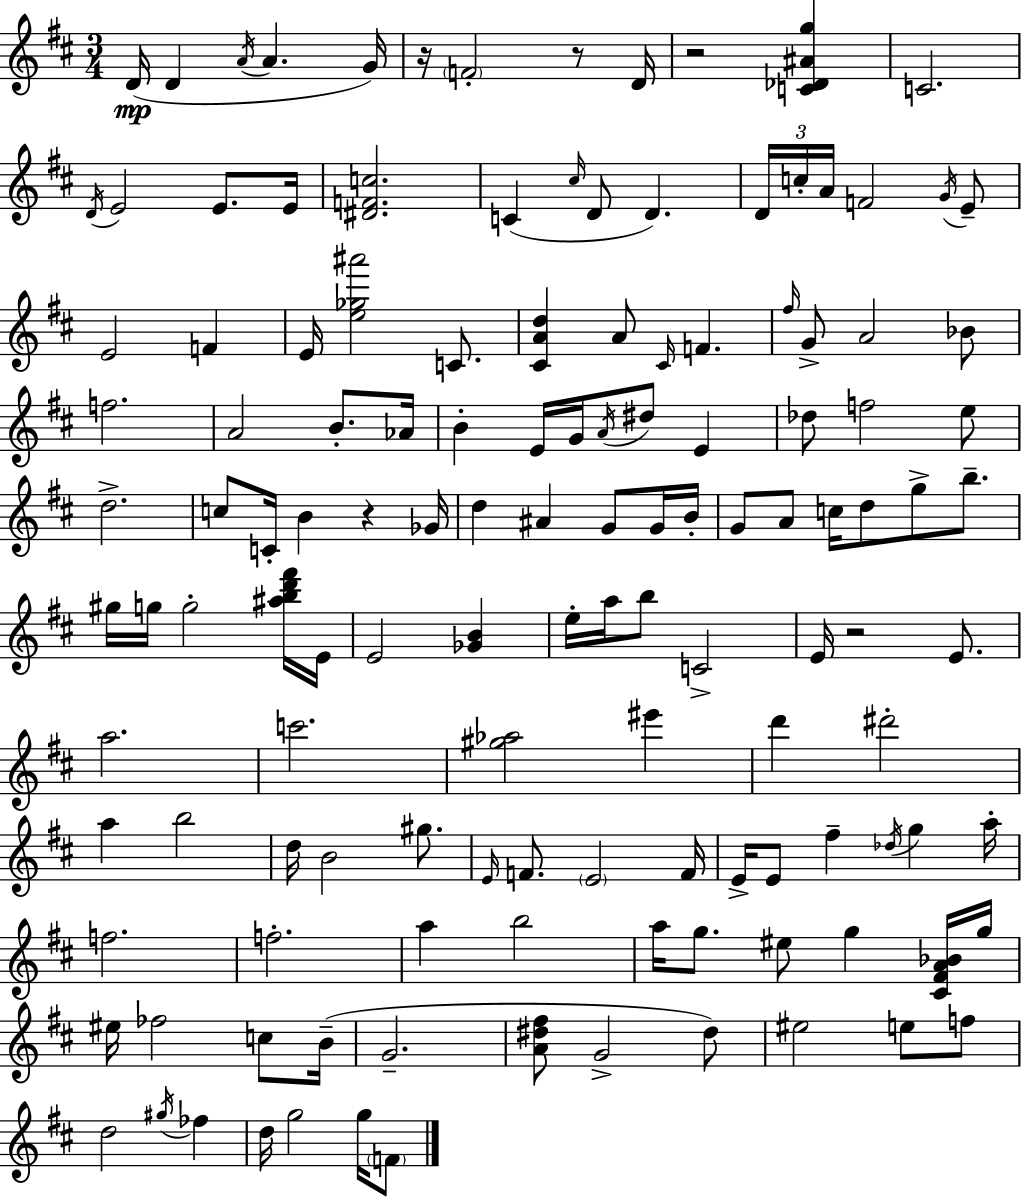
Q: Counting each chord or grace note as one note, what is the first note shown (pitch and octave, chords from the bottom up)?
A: D4